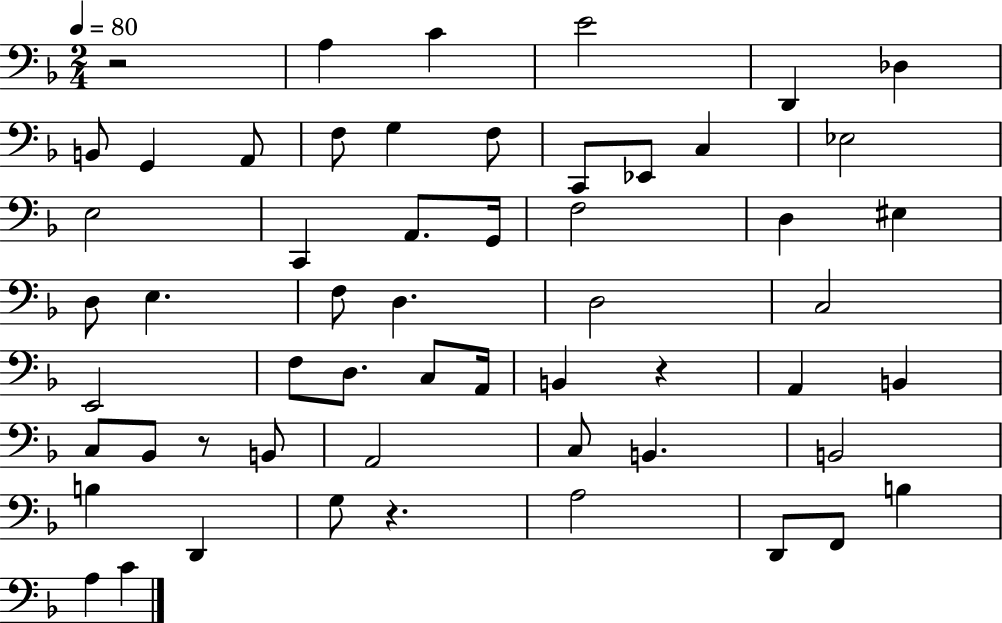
R/h A3/q C4/q E4/h D2/q Db3/q B2/e G2/q A2/e F3/e G3/q F3/e C2/e Eb2/e C3/q Eb3/h E3/h C2/q A2/e. G2/s F3/h D3/q E#3/q D3/e E3/q. F3/e D3/q. D3/h C3/h E2/h F3/e D3/e. C3/e A2/s B2/q R/q A2/q B2/q C3/e Bb2/e R/e B2/e A2/h C3/e B2/q. B2/h B3/q D2/q G3/e R/q. A3/h D2/e F2/e B3/q A3/q C4/q